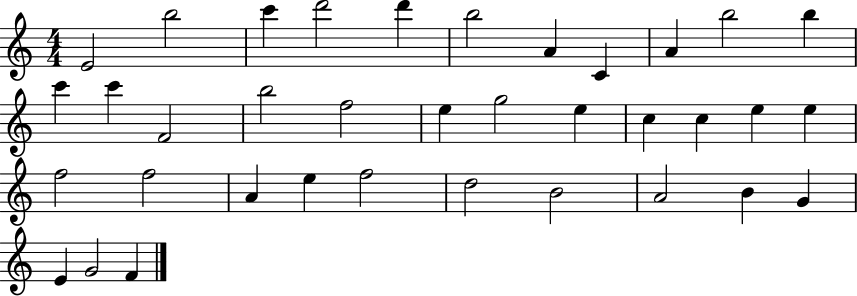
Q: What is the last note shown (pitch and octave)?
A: F4